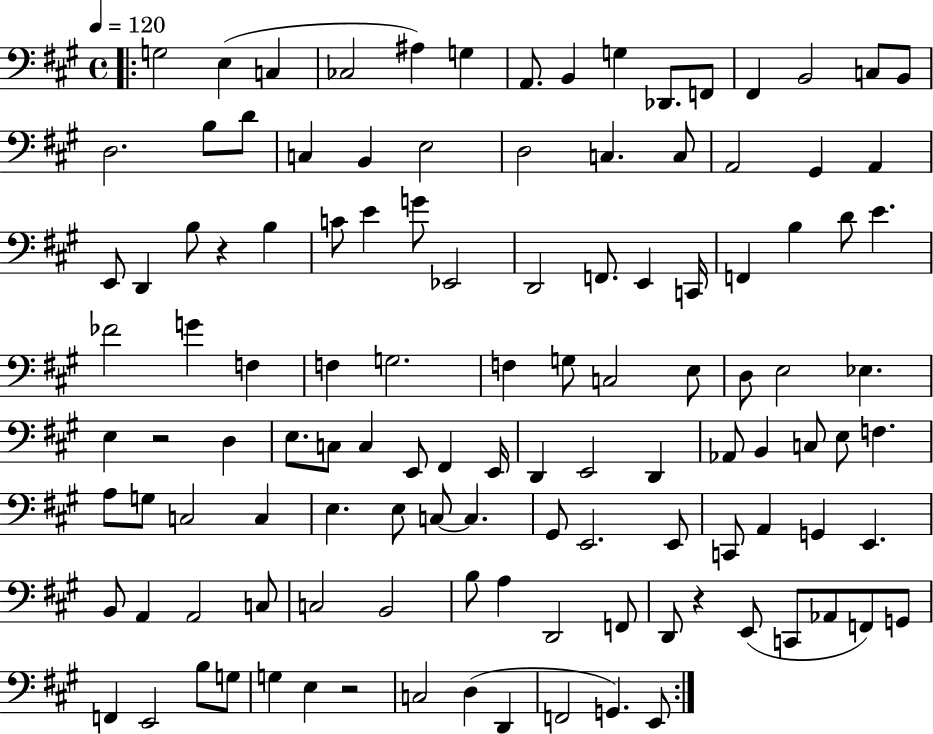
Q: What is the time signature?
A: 4/4